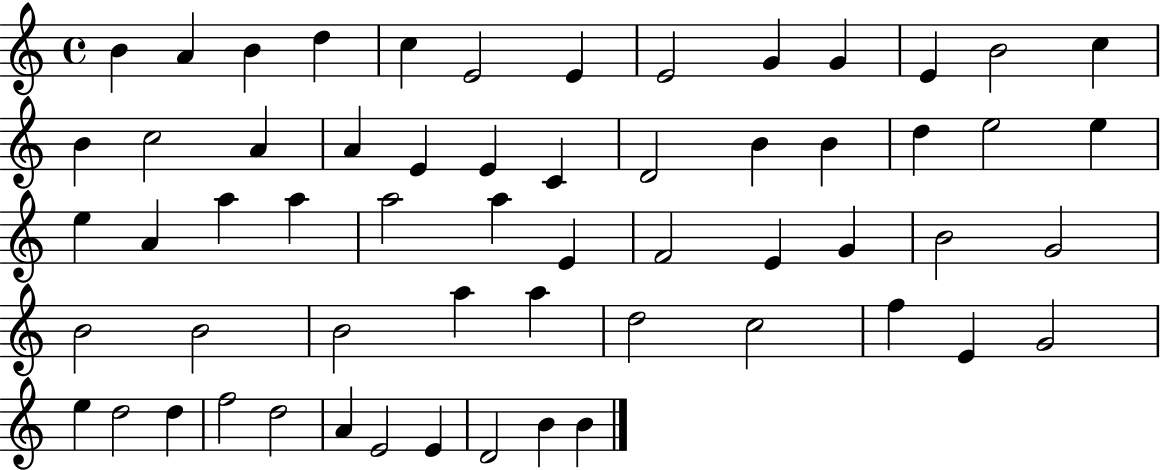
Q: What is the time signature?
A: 4/4